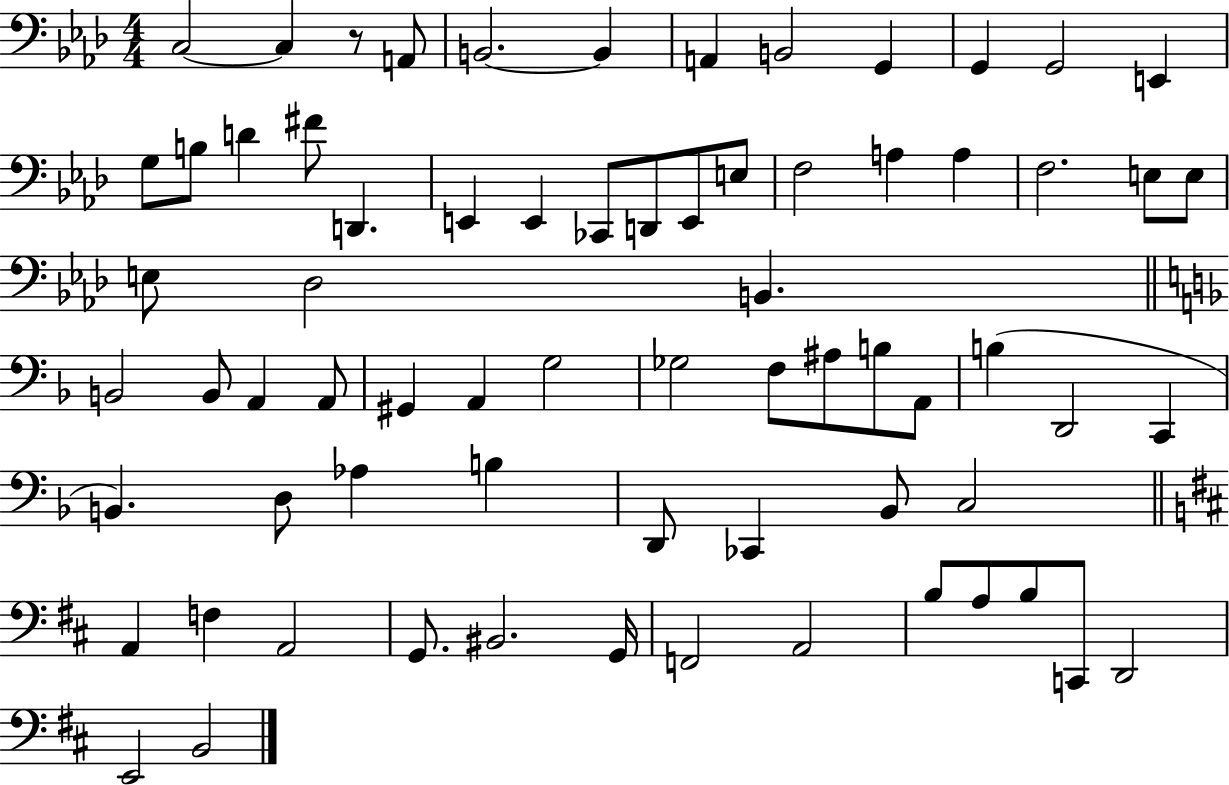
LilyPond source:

{
  \clef bass
  \numericTimeSignature
  \time 4/4
  \key aes \major
  c2~ c4 r8 a,8 | b,2.~ b,4 | a,4 b,2 g,4 | g,4 g,2 e,4 | \break g8 b8 d'4 fis'8 d,4. | e,4 e,4 ces,8 d,8 e,8 e8 | f2 a4 a4 | f2. e8 e8 | \break e8 des2 b,4. | \bar "||" \break \key d \minor b,2 b,8 a,4 a,8 | gis,4 a,4 g2 | ges2 f8 ais8 b8 a,8 | b4( d,2 c,4 | \break b,4.) d8 aes4 b4 | d,8 ces,4 bes,8 c2 | \bar "||" \break \key d \major a,4 f4 a,2 | g,8. bis,2. g,16 | f,2 a,2 | b8 a8 b8 c,8 d,2 | \break e,2 b,2 | \bar "|."
}